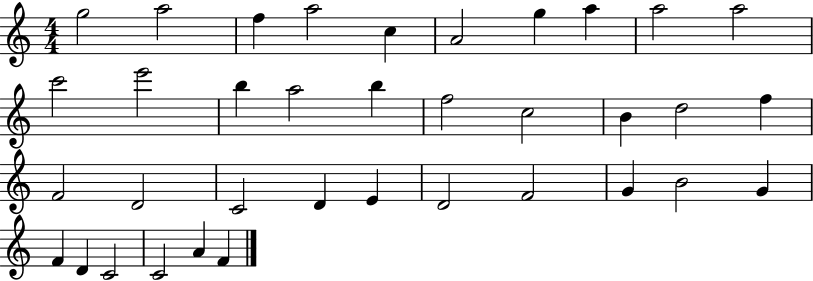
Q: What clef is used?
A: treble